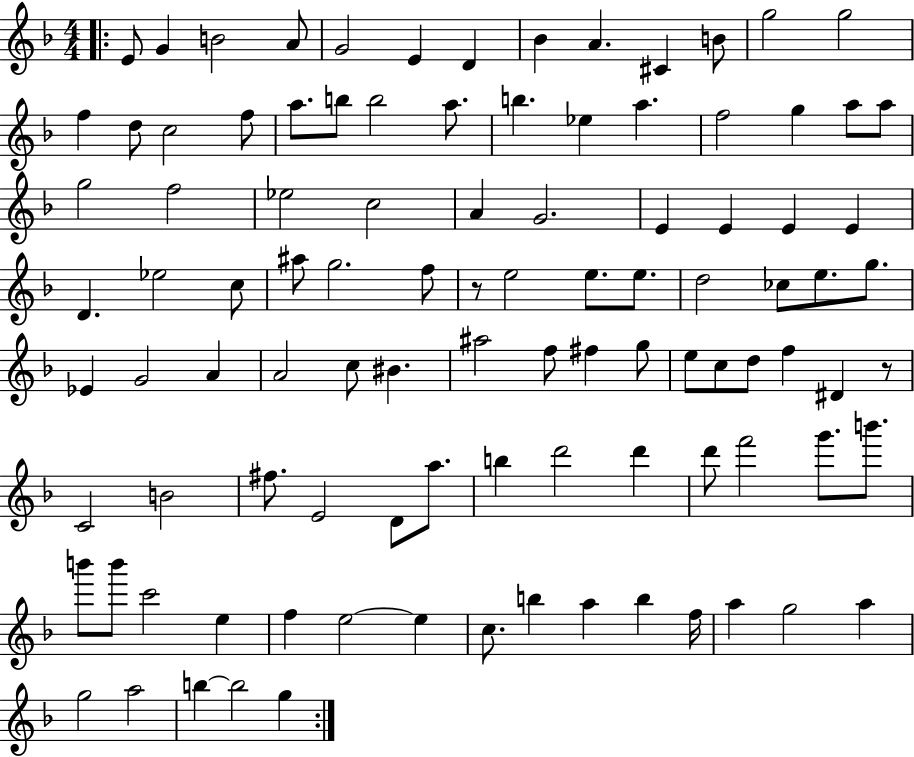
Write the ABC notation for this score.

X:1
T:
M:4/4
L:1/8
K:F
|: E G2 =B4 A | G4 E2 D2 | B2 A3 ^C2 =B | g4 g4 |
f2 d c4 f | a3/2 =b =b4 a3/2 | =b3 _e2 a3 | f4 g2 a a |
g4 f4 | _e4 c4 | A2 G6 | E2 E2 E2 E2 |
D3 _e4 c | ^a g6 f | z e4 e3/2 e3/2 | d4 _c e3/2 g3/2 |
_E2 G4 A2 | A4 c ^B3 | ^a4 f ^f2 g | e c d f2 ^D2 z |
C4 =B4 | ^f3/2 E4 D a3/2 | =b2 d'4 d'2 | d' f'4 g'3/2 =b'3/2 |
=b' =b' c'4 e2 | f2 e4- e2 | c3/2 =b2 a2 =b2 f/2 | a2 g4 a2 |
g4 a4 | =b2- =b4 g2 :|